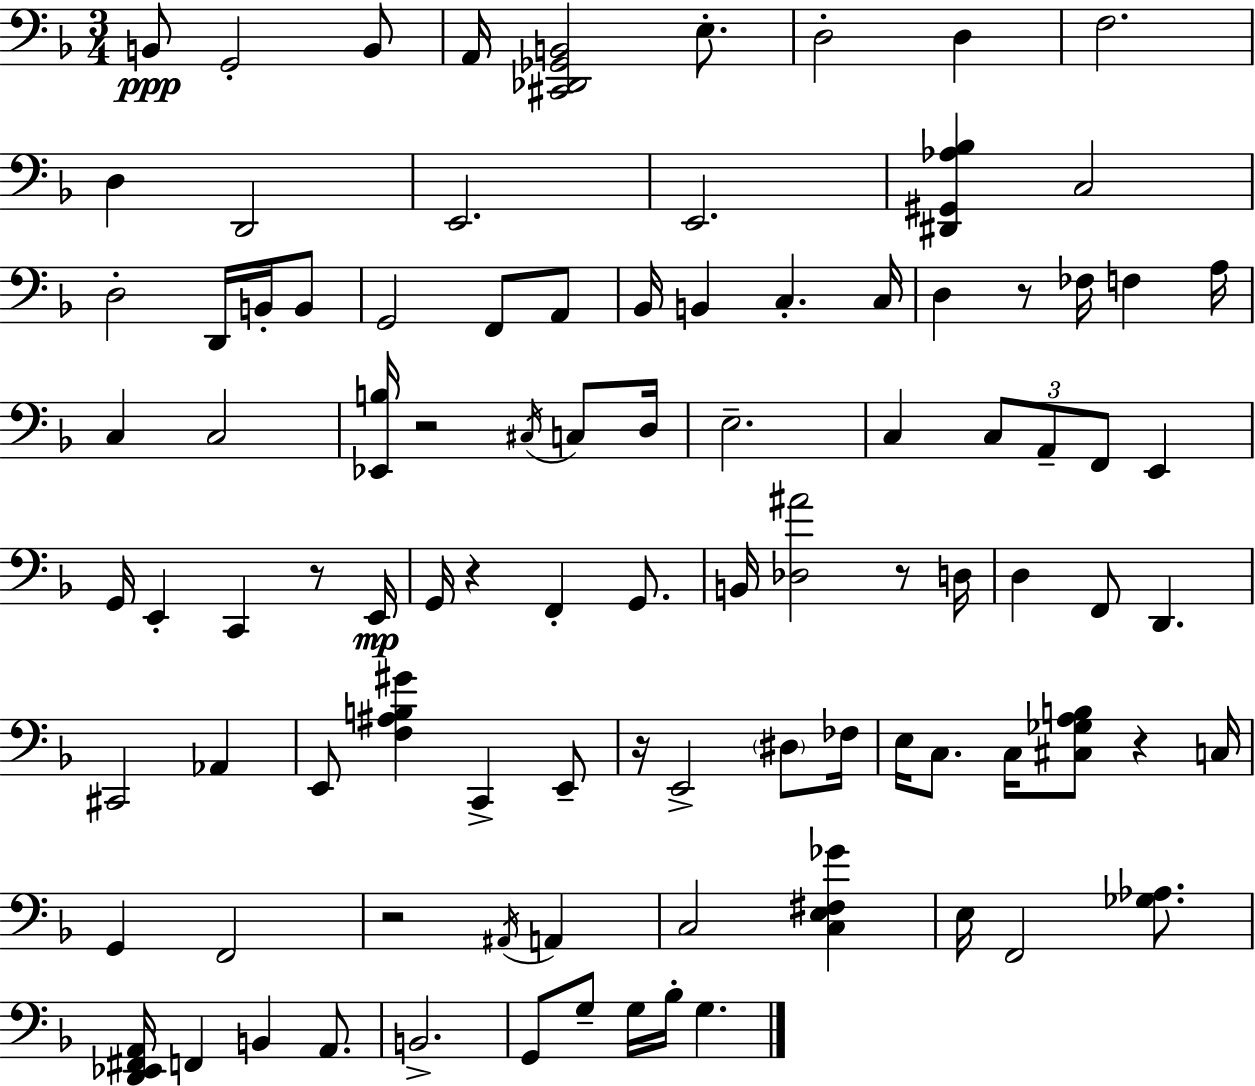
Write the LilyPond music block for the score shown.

{
  \clef bass
  \numericTimeSignature
  \time 3/4
  \key d \minor
  b,8\ppp g,2-. b,8 | a,16 <cis, des, ges, b,>2 e8.-. | d2-. d4 | f2. | \break d4 d,2 | e,2. | e,2. | <dis, gis, aes bes>4 c2 | \break d2-. d,16 b,16-. b,8 | g,2 f,8 a,8 | bes,16 b,4 c4.-. c16 | d4 r8 fes16 f4 a16 | \break c4 c2 | <ees, b>16 r2 \acciaccatura { cis16 } c8 d16 | e2.-- | c4 \tuplet 3/2 { c8 a,8-- f,8 } e,4 | \break g,16 e,4-. c,4 r8 e,16\mp | g,16 r4 f,4-. g,8. | b,16 <des ais'>2 r8 d16 | d4 f,8 d,4. | \break cis,2 aes,4 | e,8 <f ais b gis'>4 c,4-> e,8-- | r16 e,2-> \parenthesize dis8 fes16 | e16 c8. c16 <cis ges a b>8 r4 c16 | \break g,4 f,2 | r2 \acciaccatura { ais,16 } a,4 | c2 <c e fis ges'>4 | e16 f,2 <ges aes>8. | \break <d, ees, fis, a,>16 f,4 b,4 a,8. | b,2.-> | g,8 g8-- g16 bes16-. g4. | \bar "|."
}